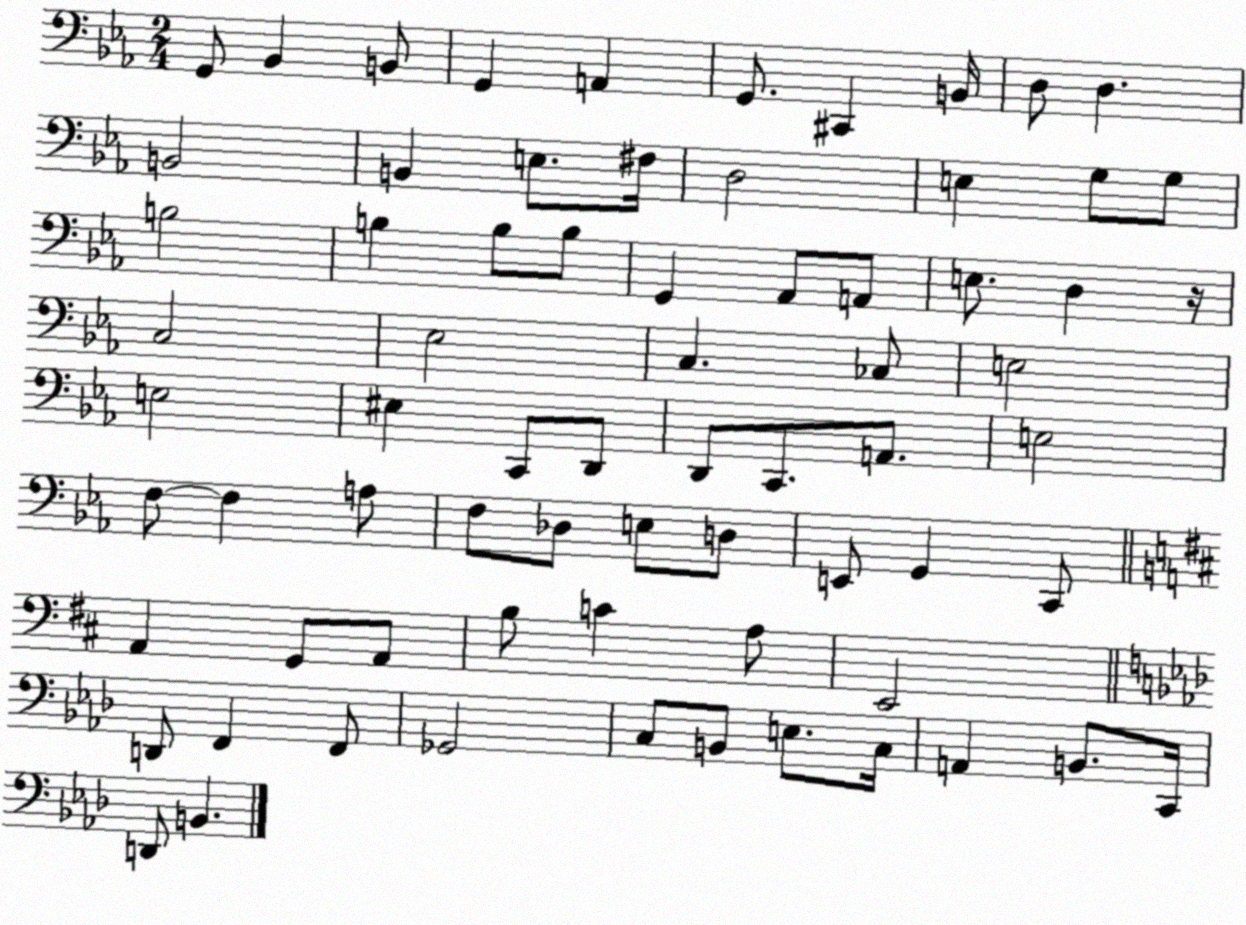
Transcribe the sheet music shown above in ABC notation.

X:1
T:
M:2/4
L:1/8
K:Eb clef=bass
G,, B,,2 =B,, | G,,2 =A,,2 | G,,3/2 ^C,,2 =B,,/2 | D, D,3 |
=B,,4 | =B,,2 =E,3/2 ^F,/2 | D,4 | =E,2 G, G, |
=B,4 | =B,2 =B, =B, | G,,2 A,, =A,, | =E,3/2 D,2 z/2 |
C,4 | E,4 | C,3 _C, | =E,4 |
=E,4 | ^E,2 C,, D,, | D,, C,,3/2 =A,,3/2 | =E,4 |
F,- F,2 =A, | F, _D, =E, =D, | =E,, G,,2 C,, ||
K:D clef=bass
A,,2 G,, A,, | B, =C2 A, | E,,4 ||
K:Ab clef=bass
=D,, F,,2 F,, | _G,,4 | C, =B,, =E,3/2 C,/2 | =A,,2 =B,,3/2 C,,/2 |
=D,, =B,,3 |]